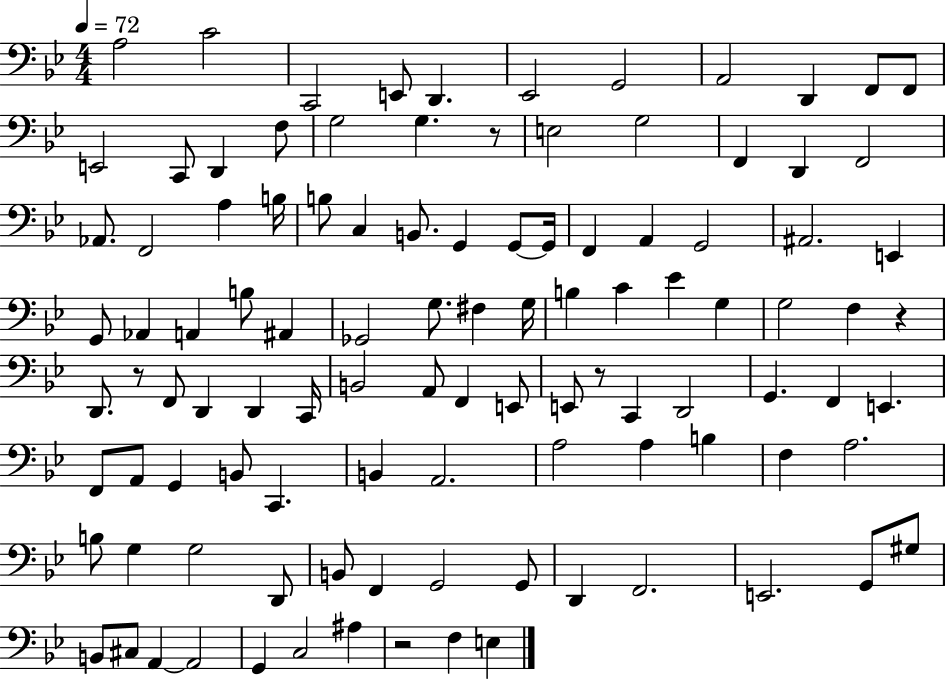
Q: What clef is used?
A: bass